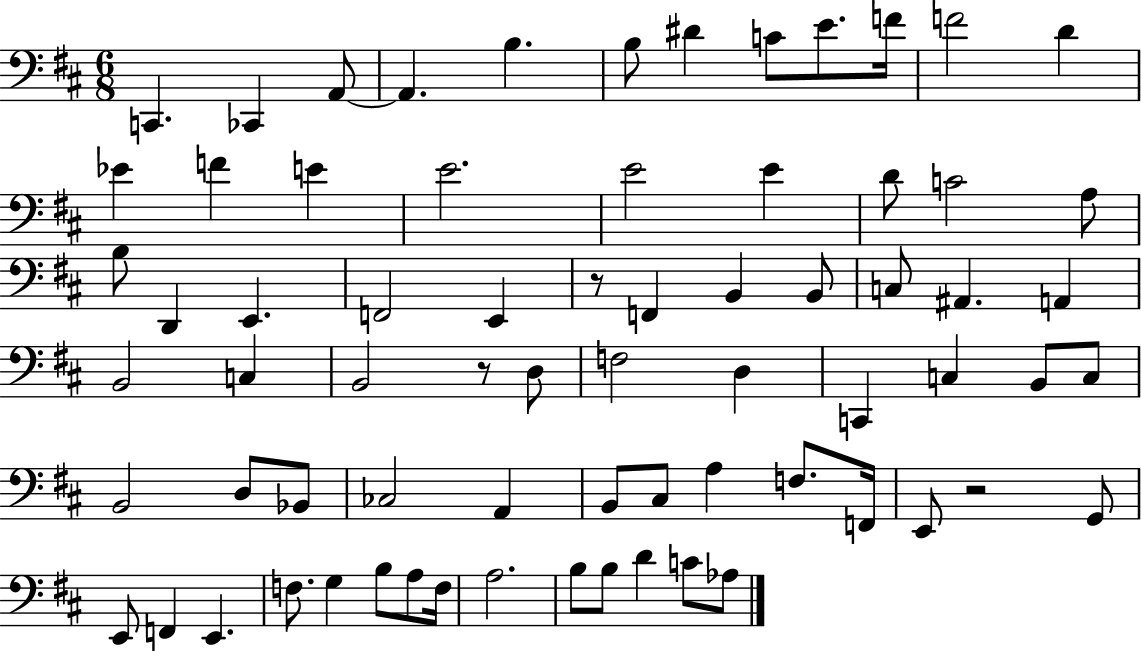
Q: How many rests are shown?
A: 3